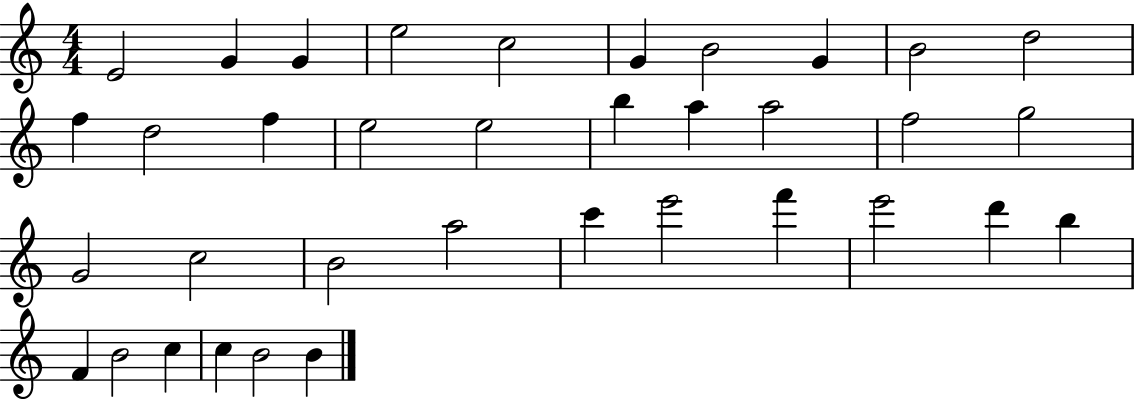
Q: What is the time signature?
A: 4/4